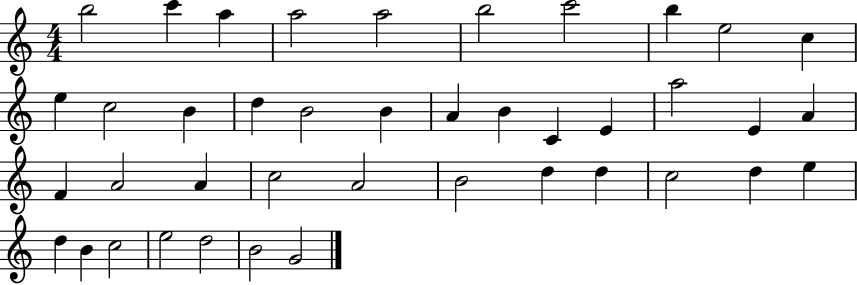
{
  \clef treble
  \numericTimeSignature
  \time 4/4
  \key c \major
  b''2 c'''4 a''4 | a''2 a''2 | b''2 c'''2 | b''4 e''2 c''4 | \break e''4 c''2 b'4 | d''4 b'2 b'4 | a'4 b'4 c'4 e'4 | a''2 e'4 a'4 | \break f'4 a'2 a'4 | c''2 a'2 | b'2 d''4 d''4 | c''2 d''4 e''4 | \break d''4 b'4 c''2 | e''2 d''2 | b'2 g'2 | \bar "|."
}